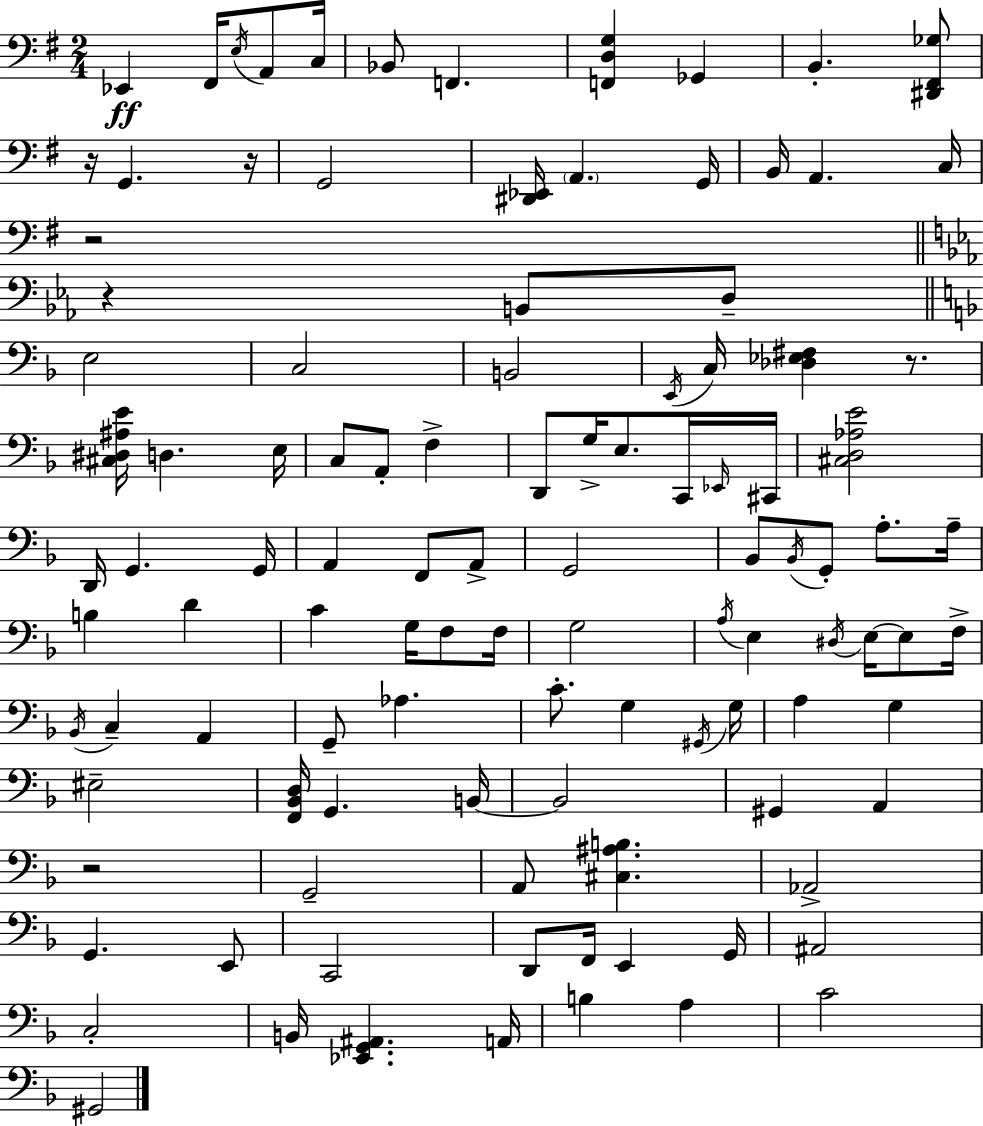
Eb2/q F#2/s {E3/s} A2/e C3/s Bb2/e F2/q. [F2,D3,G3]/q Gb2/q B2/q. [D#2,F#2,Gb3]/e R/s G2/q. R/s G2/h [D#2,Eb2]/s A2/q. G2/s B2/s A2/q. C3/s R/h R/q B2/e D3/e E3/h C3/h B2/h {E2/s} C3/s [Db3,Eb3,F#3]/q R/e. [C#3,D#3,A#3,E4]/s D3/q. E3/s C3/e A2/e F3/q D2/e G3/s E3/e. C2/s {Eb2/s} C#2/s [C#3,D3,Ab3,E4]/h D2/s G2/q. G2/s A2/q F2/e A2/e G2/h Bb2/e {Bb2/s} G2/e A3/e. A3/s B3/q D4/q C4/q G3/s F3/e F3/s G3/h {A3/s} E3/q {D#3/s} E3/s E3/e F3/s {Bb2/s} C3/q A2/q G2/e Ab3/q. C4/e. G3/q {G#2/s} G3/s A3/q G3/q E#3/h [F2,Bb2,D3]/s G2/q. B2/s B2/h G#2/q A2/q R/h G2/h A2/e [C#3,A#3,B3]/q. Ab2/h G2/q. E2/e C2/h D2/e F2/s E2/q G2/s A#2/h C3/h B2/s [Eb2,G2,A#2]/q. A2/s B3/q A3/q C4/h G#2/h